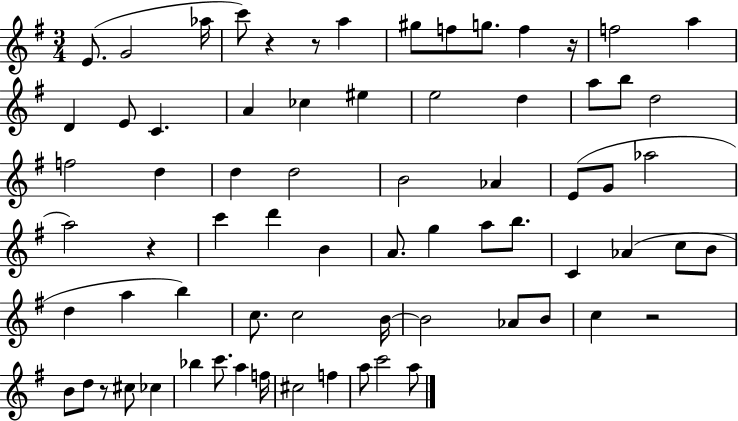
{
  \clef treble
  \numericTimeSignature
  \time 3/4
  \key g \major
  e'8.( g'2 aes''16 | c'''8) r4 r8 a''4 | gis''8 f''8 g''8. f''4 r16 | f''2 a''4 | \break d'4 e'8 c'4. | a'4 ces''4 eis''4 | e''2 d''4 | a''8 b''8 d''2 | \break f''2 d''4 | d''4 d''2 | b'2 aes'4 | e'8( g'8 aes''2 | \break a''2) r4 | c'''4 d'''4 b'4 | a'8. g''4 a''8 b''8. | c'4 aes'4( c''8 b'8 | \break d''4 a''4 b''4) | c''8. c''2 b'16~ | b'2 aes'8 b'8 | c''4 r2 | \break b'8 d''8 r8 cis''8 ces''4 | bes''4 c'''8. a''4 f''16 | cis''2 f''4 | a''8 c'''2 a''8 | \break \bar "|."
}